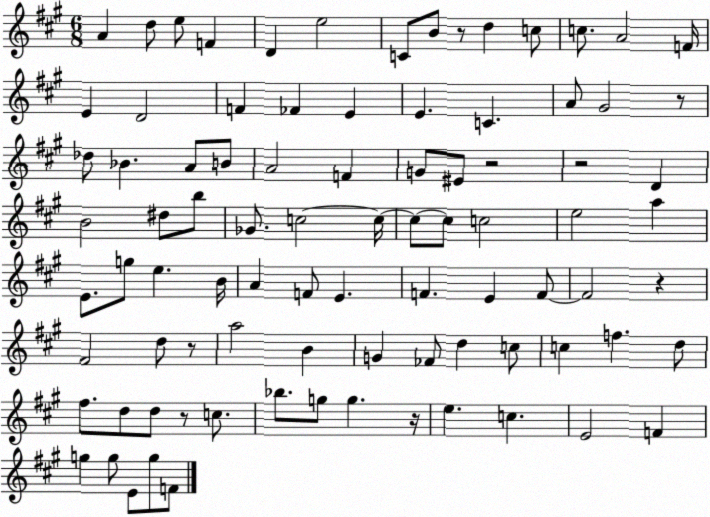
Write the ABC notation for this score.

X:1
T:
M:6/8
L:1/8
K:A
A2 d e =F2 | D2 e4 | =C B z d2 =c | =c3/2 A4 =F/2 |
E2 D4 | =F2 _F2 E2 | E3 =C3 | A G4 z |
_d _B3 A =B | A4 =F2 | =G ^E z4 | z4 D2 |
B4 ^d b | _G3/2 =c4- =c/2- | =c- =c =c4 | e4 a2 |
E3/2 =g e3 B/2 | A2 =F E3 | =F3 E2 =F- | =F4 z2 |
F4 d z | a4 B2 | =G2 _F d2 =c | =c2 =f3 d |
f3/2 d d z =c3/2 | _b3/2 =g =g3 z/2 | e3 =c3 | E4 =F2 |
=g2 =g E =g =F |]